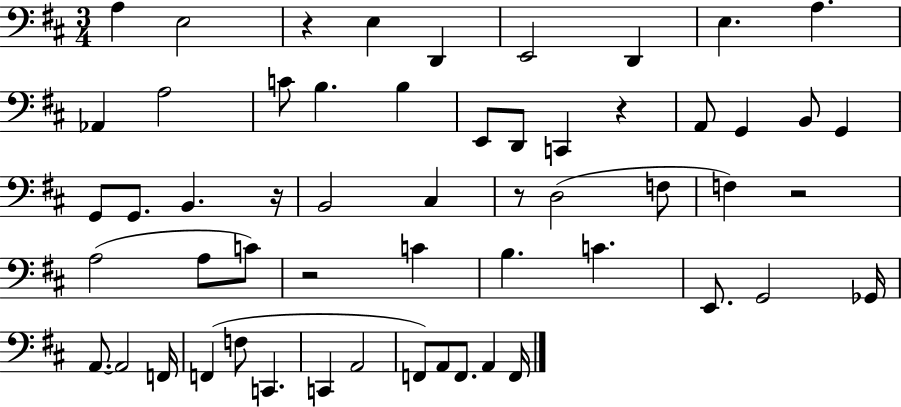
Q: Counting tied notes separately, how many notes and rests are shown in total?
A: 56